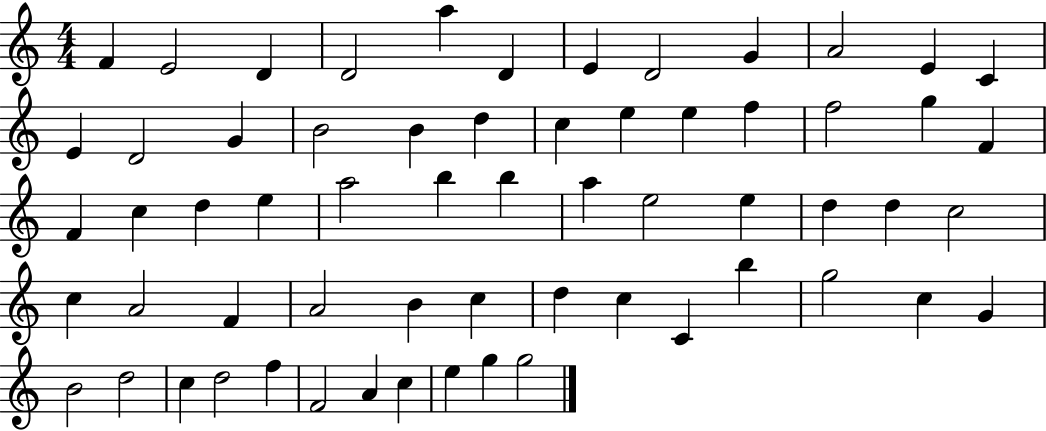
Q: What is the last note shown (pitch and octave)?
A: G5